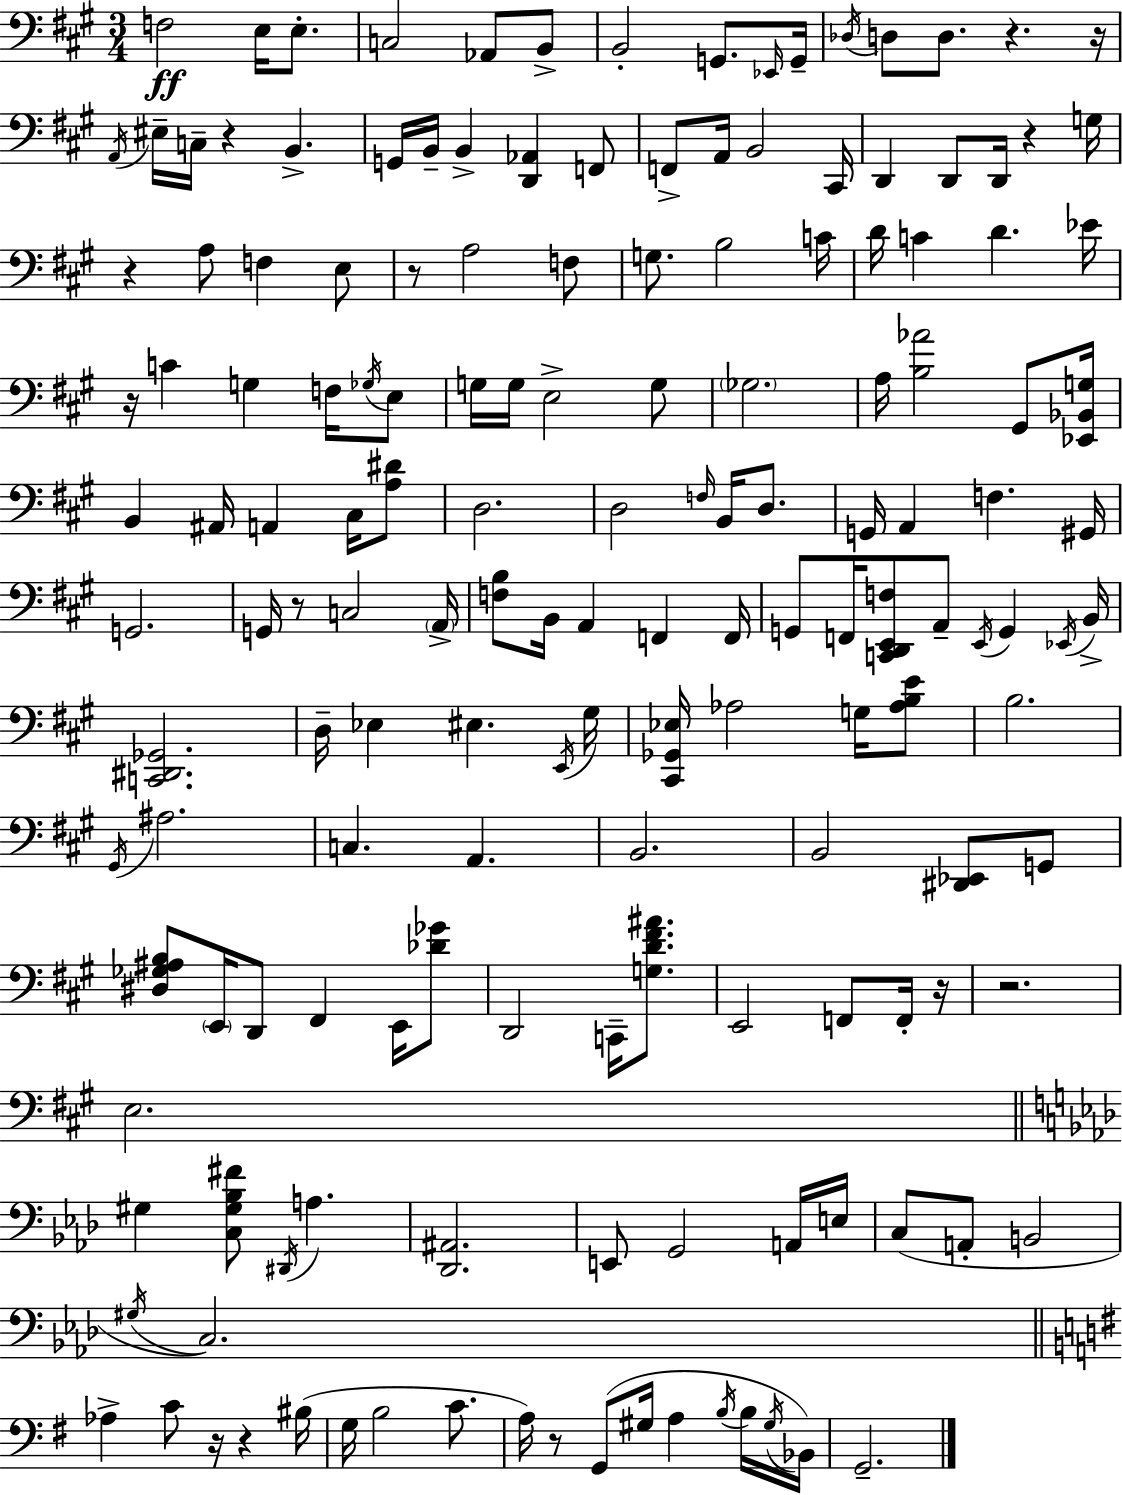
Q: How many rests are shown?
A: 13